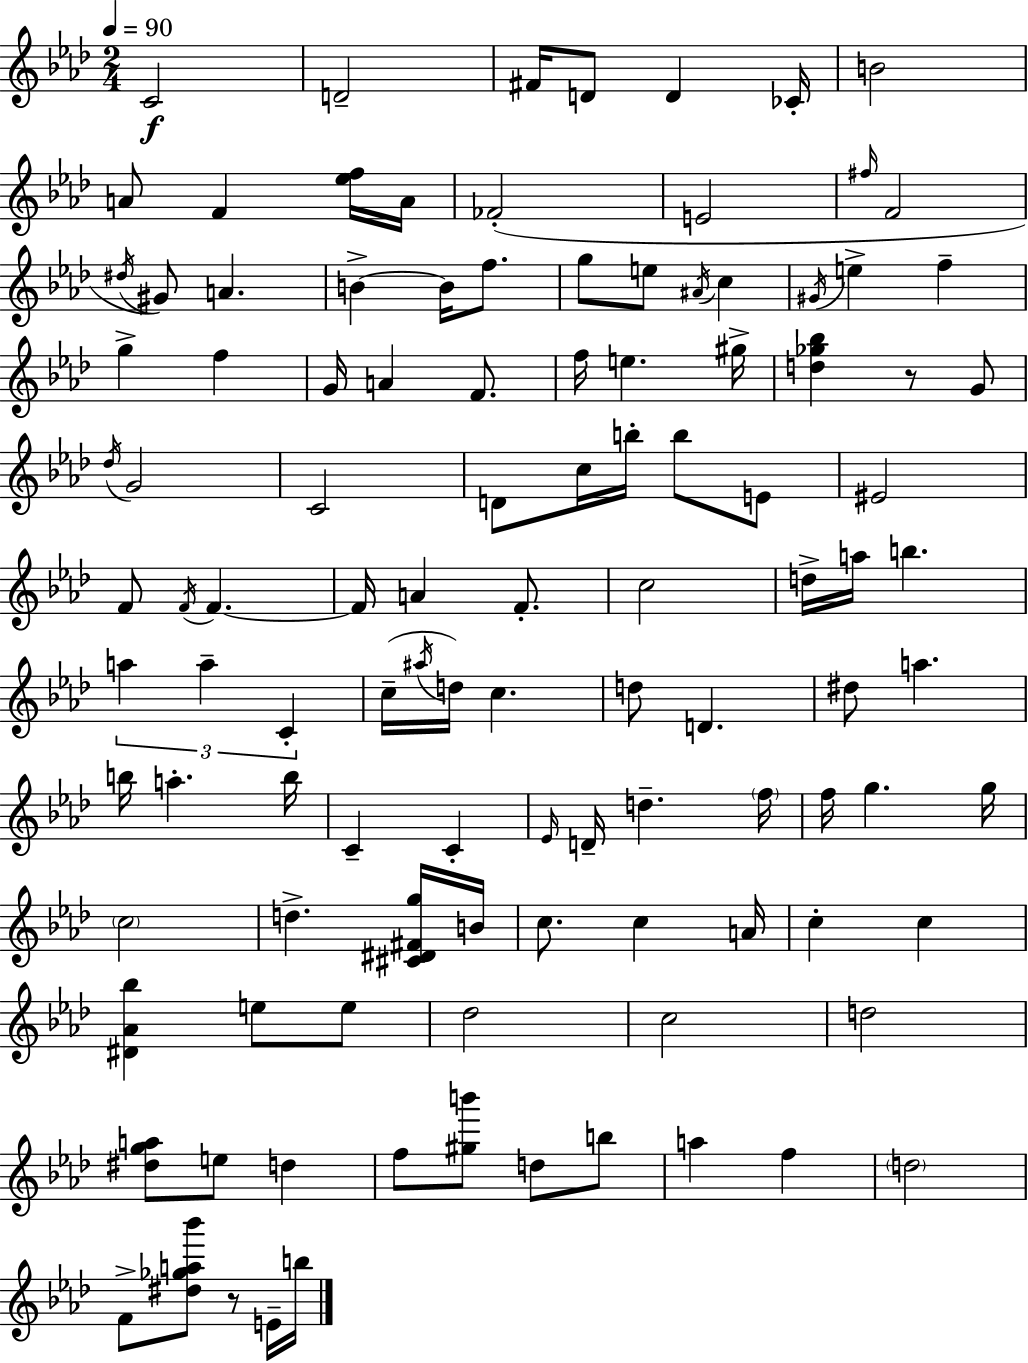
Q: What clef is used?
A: treble